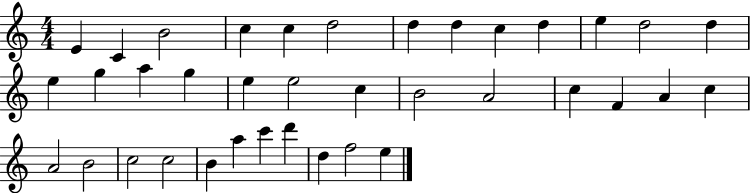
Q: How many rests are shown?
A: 0